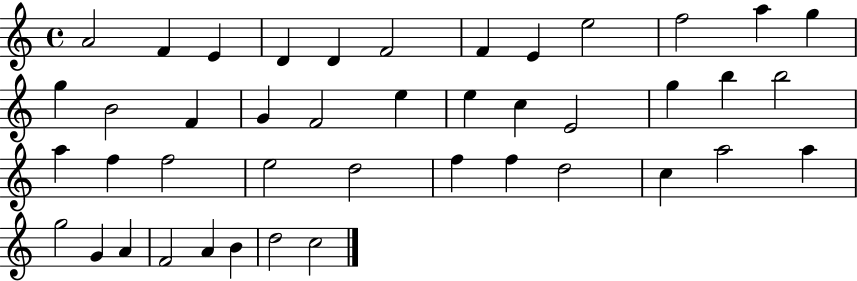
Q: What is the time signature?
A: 4/4